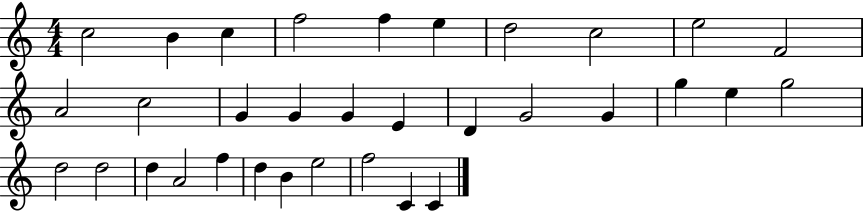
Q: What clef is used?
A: treble